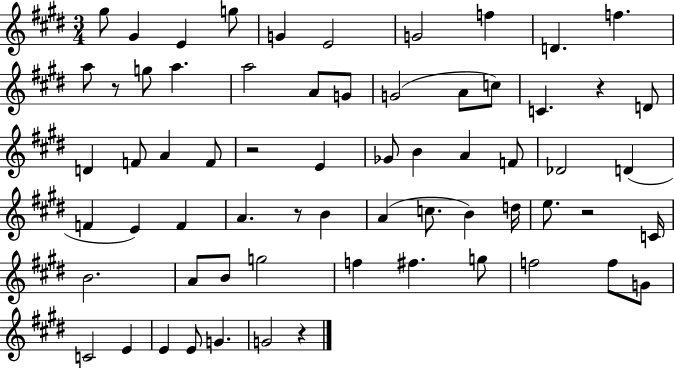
X:1
T:
M:3/4
L:1/8
K:E
g G2 E2 =g | =G2 E4 | =G4 =f2 | =D3 =f3 |
a z =g a3 | a4 A =G | (=G4 A =c) | =C3 z2 =D |
=D2 =F A2 =F | z4 E2 | _G B2 A2 =F | _D4 (=D2 |
=F2 E2) =F2 | A3 z B2 | (A2 =c3/2 B2) =d/2 | e3/2 z4 =C/2 |
B6 | A B =g4 | =f2 ^f3 =g | =f4 =f =G |
=C4 E2 | E2 E =G3 | =G4 z2 |]